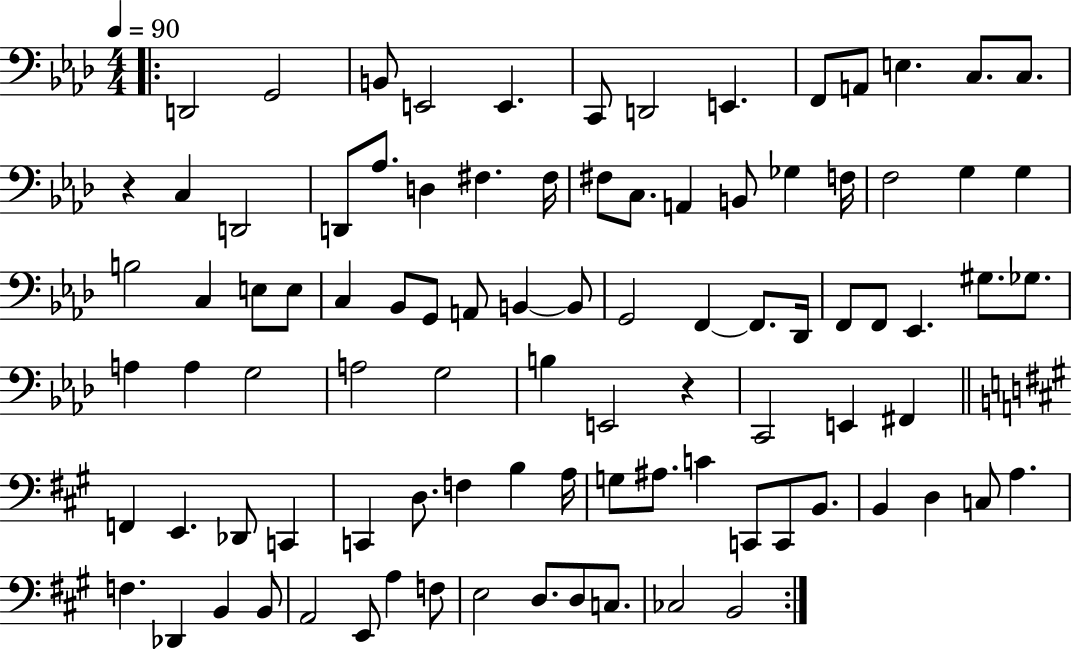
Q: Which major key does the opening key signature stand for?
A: Ab major